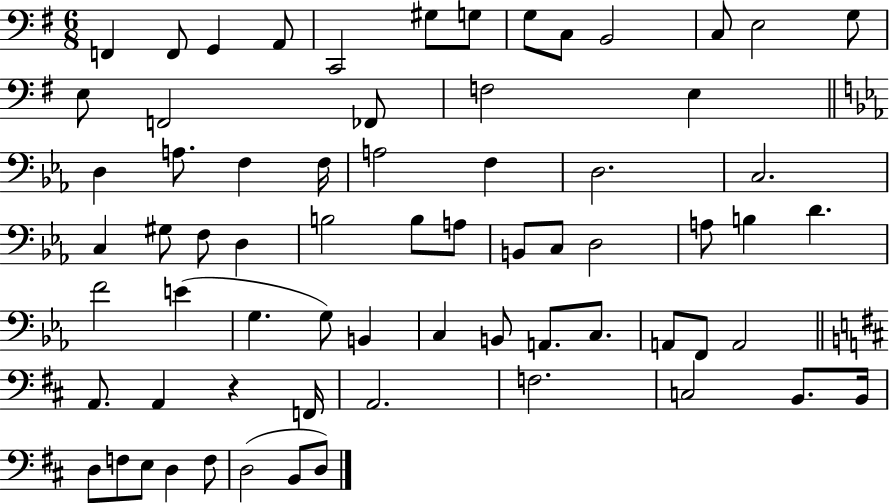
F2/q F2/e G2/q A2/e C2/h G#3/e G3/e G3/e C3/e B2/h C3/e E3/h G3/e E3/e F2/h Fb2/e F3/h E3/q D3/q A3/e. F3/q F3/s A3/h F3/q D3/h. C3/h. C3/q G#3/e F3/e D3/q B3/h B3/e A3/e B2/e C3/e D3/h A3/e B3/q D4/q. F4/h E4/q G3/q. G3/e B2/q C3/q B2/e A2/e. C3/e. A2/e F2/e A2/h A2/e. A2/q R/q F2/s A2/h. F3/h. C3/h B2/e. B2/s D3/e F3/e E3/e D3/q F3/e D3/h B2/e D3/e